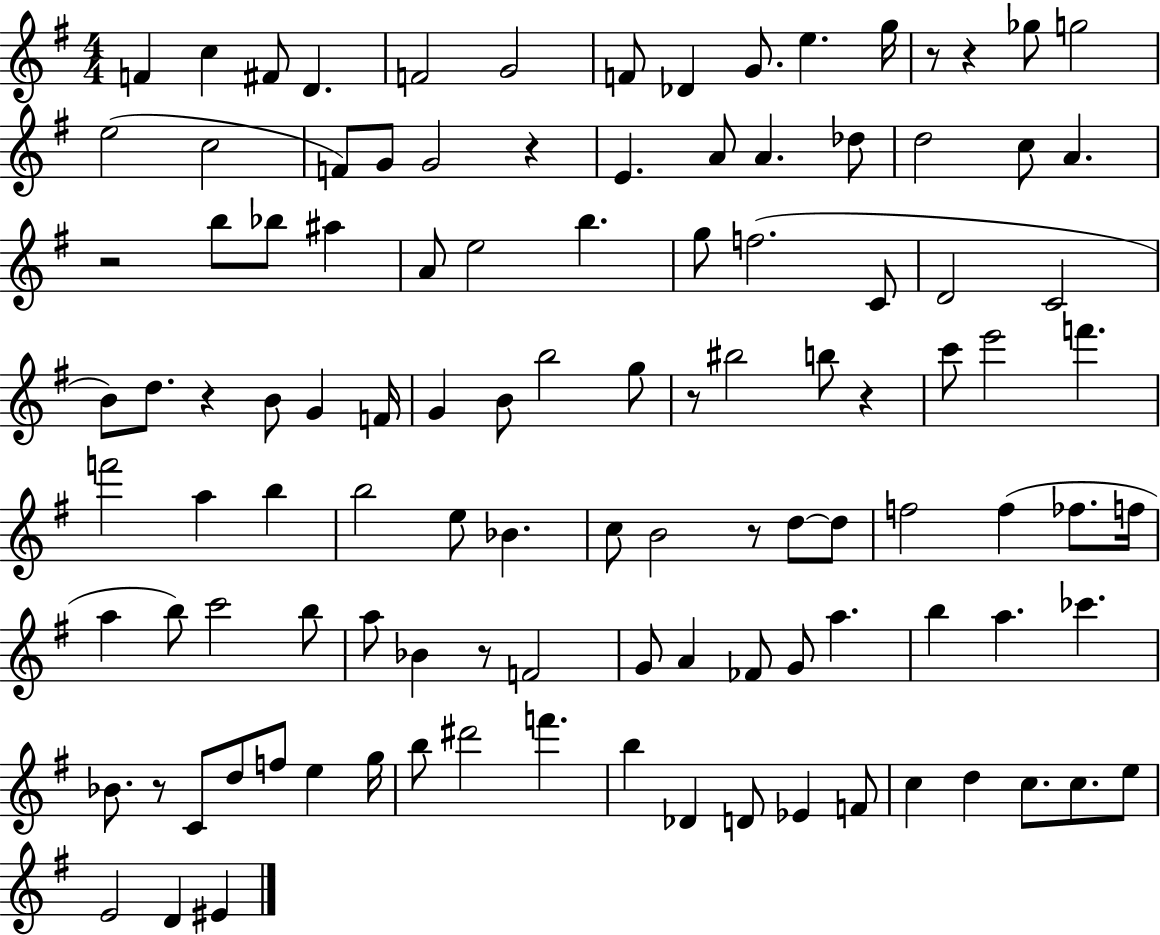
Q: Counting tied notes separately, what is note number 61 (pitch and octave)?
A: F5